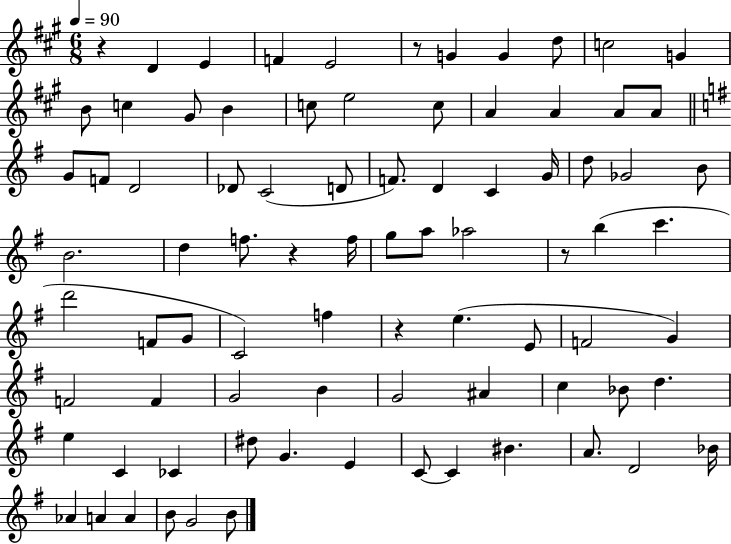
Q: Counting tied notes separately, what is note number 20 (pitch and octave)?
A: A4